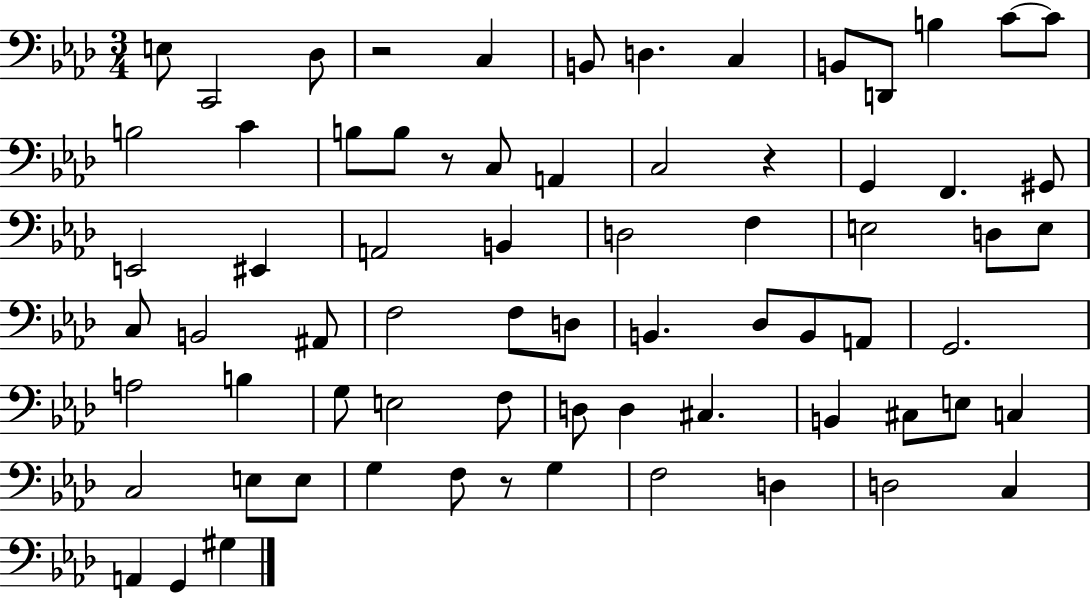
E3/e C2/h Db3/e R/h C3/q B2/e D3/q. C3/q B2/e D2/e B3/q C4/e C4/e B3/h C4/q B3/e B3/e R/e C3/e A2/q C3/h R/q G2/q F2/q. G#2/e E2/h E#2/q A2/h B2/q D3/h F3/q E3/h D3/e E3/e C3/e B2/h A#2/e F3/h F3/e D3/e B2/q. Db3/e B2/e A2/e G2/h. A3/h B3/q G3/e E3/h F3/e D3/e D3/q C#3/q. B2/q C#3/e E3/e C3/q C3/h E3/e E3/e G3/q F3/e R/e G3/q F3/h D3/q D3/h C3/q A2/q G2/q G#3/q